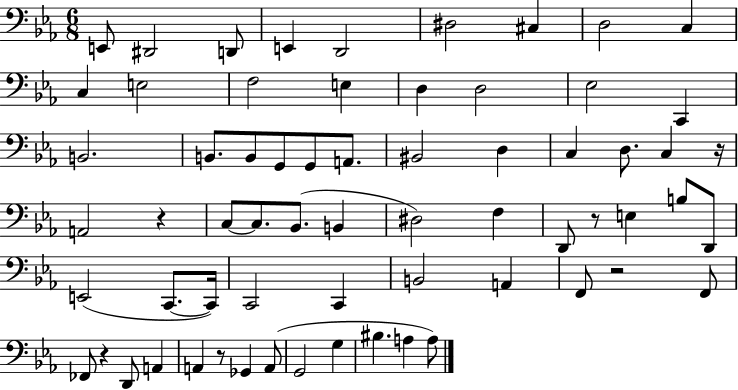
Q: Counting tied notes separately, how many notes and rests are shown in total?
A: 65